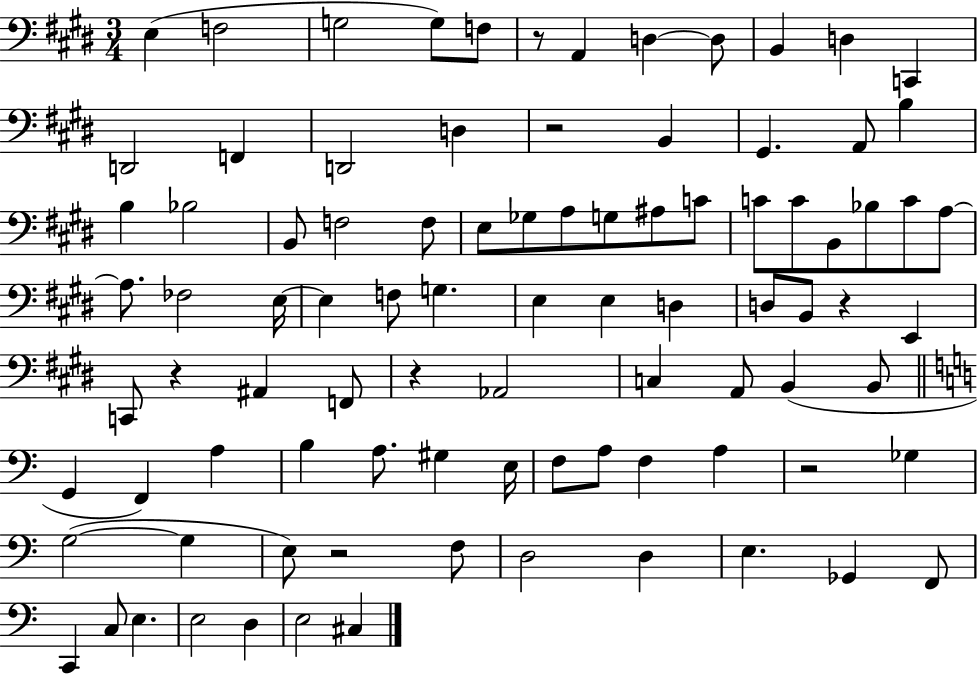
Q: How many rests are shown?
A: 7